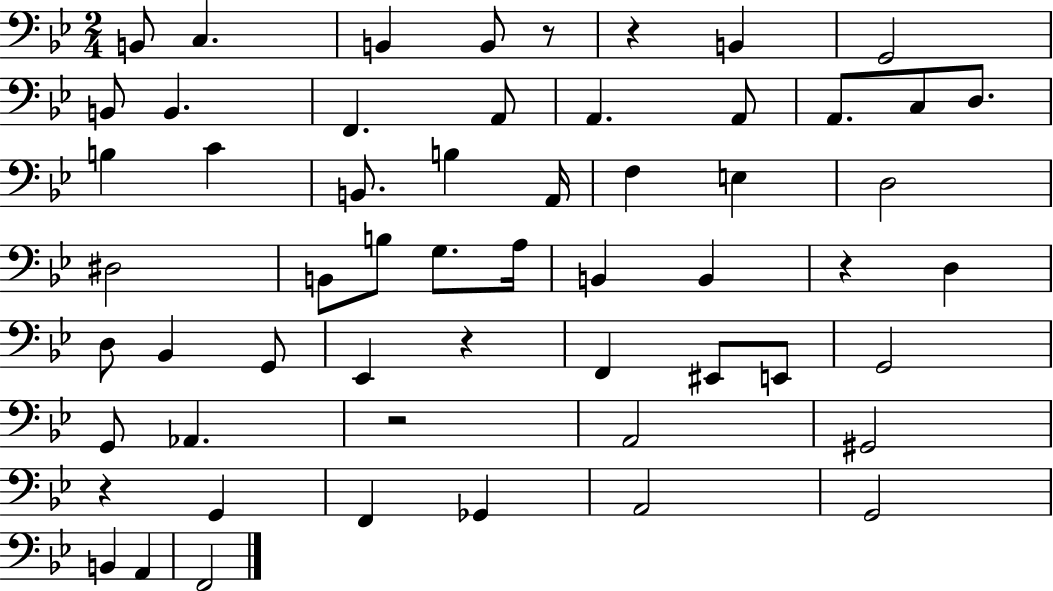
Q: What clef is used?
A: bass